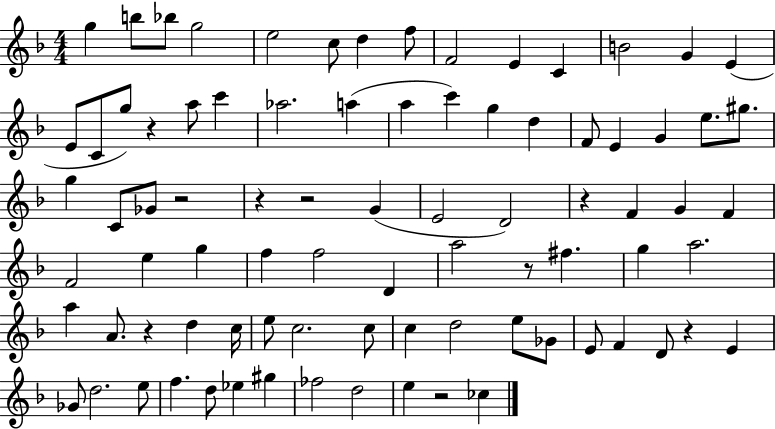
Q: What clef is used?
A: treble